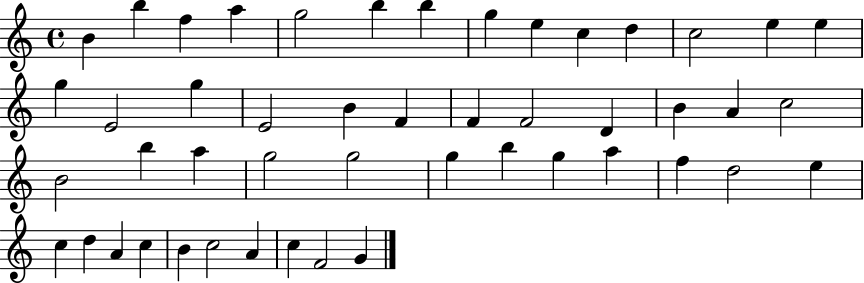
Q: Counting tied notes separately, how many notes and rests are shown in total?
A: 48